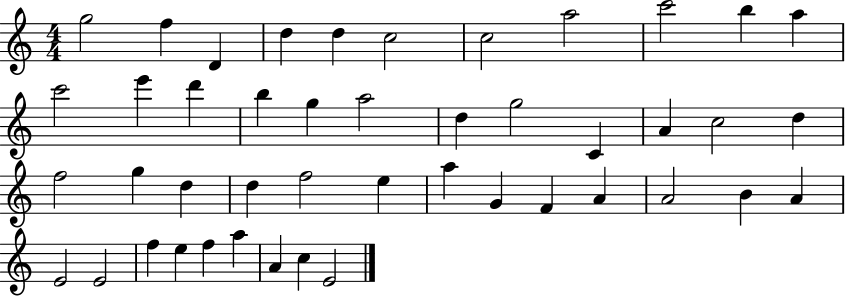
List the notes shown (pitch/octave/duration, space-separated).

G5/h F5/q D4/q D5/q D5/q C5/h C5/h A5/h C6/h B5/q A5/q C6/h E6/q D6/q B5/q G5/q A5/h D5/q G5/h C4/q A4/q C5/h D5/q F5/h G5/q D5/q D5/q F5/h E5/q A5/q G4/q F4/q A4/q A4/h B4/q A4/q E4/h E4/h F5/q E5/q F5/q A5/q A4/q C5/q E4/h